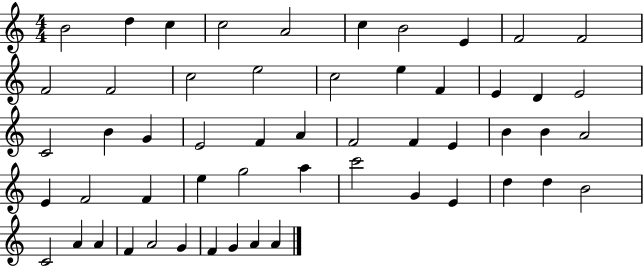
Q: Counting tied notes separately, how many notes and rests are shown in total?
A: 54